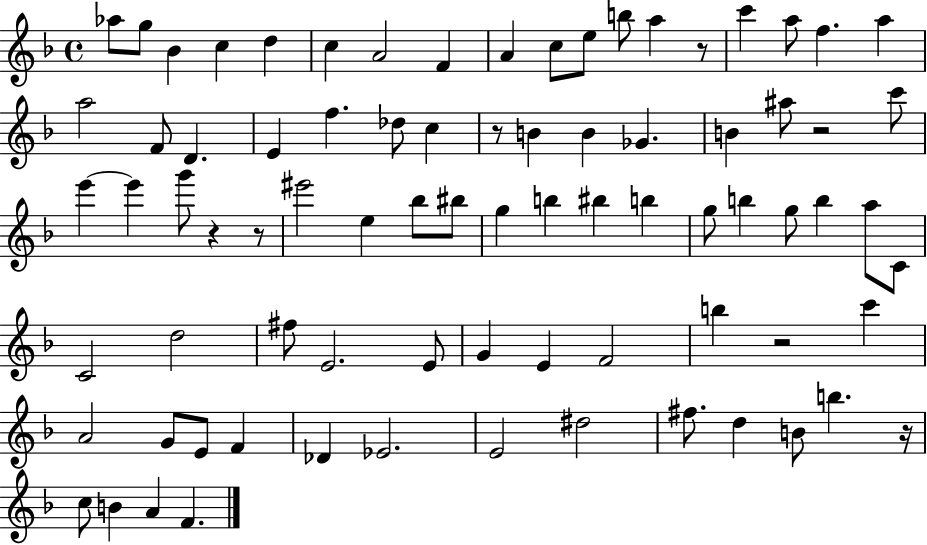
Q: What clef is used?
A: treble